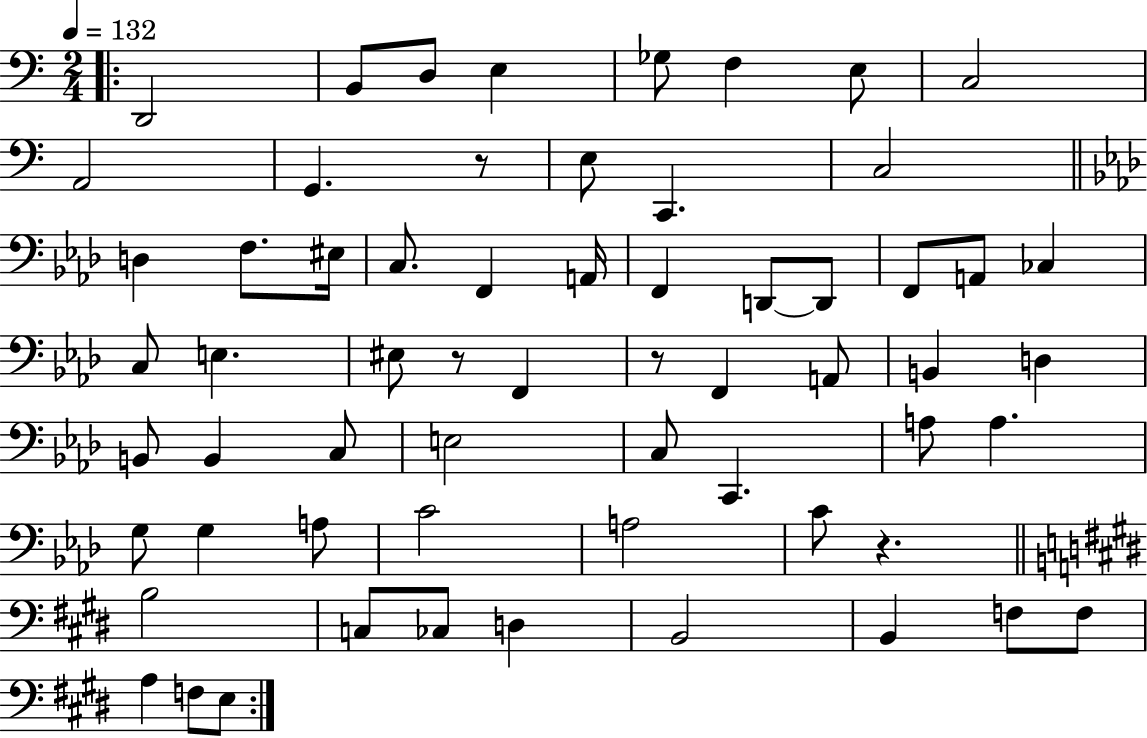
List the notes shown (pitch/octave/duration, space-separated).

D2/h B2/e D3/e E3/q Gb3/e F3/q E3/e C3/h A2/h G2/q. R/e E3/e C2/q. C3/h D3/q F3/e. E#3/s C3/e. F2/q A2/s F2/q D2/e D2/e F2/e A2/e Cb3/q C3/e E3/q. E#3/e R/e F2/q R/e F2/q A2/e B2/q D3/q B2/e B2/q C3/e E3/h C3/e C2/q. A3/e A3/q. G3/e G3/q A3/e C4/h A3/h C4/e R/q. B3/h C3/e Cb3/e D3/q B2/h B2/q F3/e F3/e A3/q F3/e E3/e